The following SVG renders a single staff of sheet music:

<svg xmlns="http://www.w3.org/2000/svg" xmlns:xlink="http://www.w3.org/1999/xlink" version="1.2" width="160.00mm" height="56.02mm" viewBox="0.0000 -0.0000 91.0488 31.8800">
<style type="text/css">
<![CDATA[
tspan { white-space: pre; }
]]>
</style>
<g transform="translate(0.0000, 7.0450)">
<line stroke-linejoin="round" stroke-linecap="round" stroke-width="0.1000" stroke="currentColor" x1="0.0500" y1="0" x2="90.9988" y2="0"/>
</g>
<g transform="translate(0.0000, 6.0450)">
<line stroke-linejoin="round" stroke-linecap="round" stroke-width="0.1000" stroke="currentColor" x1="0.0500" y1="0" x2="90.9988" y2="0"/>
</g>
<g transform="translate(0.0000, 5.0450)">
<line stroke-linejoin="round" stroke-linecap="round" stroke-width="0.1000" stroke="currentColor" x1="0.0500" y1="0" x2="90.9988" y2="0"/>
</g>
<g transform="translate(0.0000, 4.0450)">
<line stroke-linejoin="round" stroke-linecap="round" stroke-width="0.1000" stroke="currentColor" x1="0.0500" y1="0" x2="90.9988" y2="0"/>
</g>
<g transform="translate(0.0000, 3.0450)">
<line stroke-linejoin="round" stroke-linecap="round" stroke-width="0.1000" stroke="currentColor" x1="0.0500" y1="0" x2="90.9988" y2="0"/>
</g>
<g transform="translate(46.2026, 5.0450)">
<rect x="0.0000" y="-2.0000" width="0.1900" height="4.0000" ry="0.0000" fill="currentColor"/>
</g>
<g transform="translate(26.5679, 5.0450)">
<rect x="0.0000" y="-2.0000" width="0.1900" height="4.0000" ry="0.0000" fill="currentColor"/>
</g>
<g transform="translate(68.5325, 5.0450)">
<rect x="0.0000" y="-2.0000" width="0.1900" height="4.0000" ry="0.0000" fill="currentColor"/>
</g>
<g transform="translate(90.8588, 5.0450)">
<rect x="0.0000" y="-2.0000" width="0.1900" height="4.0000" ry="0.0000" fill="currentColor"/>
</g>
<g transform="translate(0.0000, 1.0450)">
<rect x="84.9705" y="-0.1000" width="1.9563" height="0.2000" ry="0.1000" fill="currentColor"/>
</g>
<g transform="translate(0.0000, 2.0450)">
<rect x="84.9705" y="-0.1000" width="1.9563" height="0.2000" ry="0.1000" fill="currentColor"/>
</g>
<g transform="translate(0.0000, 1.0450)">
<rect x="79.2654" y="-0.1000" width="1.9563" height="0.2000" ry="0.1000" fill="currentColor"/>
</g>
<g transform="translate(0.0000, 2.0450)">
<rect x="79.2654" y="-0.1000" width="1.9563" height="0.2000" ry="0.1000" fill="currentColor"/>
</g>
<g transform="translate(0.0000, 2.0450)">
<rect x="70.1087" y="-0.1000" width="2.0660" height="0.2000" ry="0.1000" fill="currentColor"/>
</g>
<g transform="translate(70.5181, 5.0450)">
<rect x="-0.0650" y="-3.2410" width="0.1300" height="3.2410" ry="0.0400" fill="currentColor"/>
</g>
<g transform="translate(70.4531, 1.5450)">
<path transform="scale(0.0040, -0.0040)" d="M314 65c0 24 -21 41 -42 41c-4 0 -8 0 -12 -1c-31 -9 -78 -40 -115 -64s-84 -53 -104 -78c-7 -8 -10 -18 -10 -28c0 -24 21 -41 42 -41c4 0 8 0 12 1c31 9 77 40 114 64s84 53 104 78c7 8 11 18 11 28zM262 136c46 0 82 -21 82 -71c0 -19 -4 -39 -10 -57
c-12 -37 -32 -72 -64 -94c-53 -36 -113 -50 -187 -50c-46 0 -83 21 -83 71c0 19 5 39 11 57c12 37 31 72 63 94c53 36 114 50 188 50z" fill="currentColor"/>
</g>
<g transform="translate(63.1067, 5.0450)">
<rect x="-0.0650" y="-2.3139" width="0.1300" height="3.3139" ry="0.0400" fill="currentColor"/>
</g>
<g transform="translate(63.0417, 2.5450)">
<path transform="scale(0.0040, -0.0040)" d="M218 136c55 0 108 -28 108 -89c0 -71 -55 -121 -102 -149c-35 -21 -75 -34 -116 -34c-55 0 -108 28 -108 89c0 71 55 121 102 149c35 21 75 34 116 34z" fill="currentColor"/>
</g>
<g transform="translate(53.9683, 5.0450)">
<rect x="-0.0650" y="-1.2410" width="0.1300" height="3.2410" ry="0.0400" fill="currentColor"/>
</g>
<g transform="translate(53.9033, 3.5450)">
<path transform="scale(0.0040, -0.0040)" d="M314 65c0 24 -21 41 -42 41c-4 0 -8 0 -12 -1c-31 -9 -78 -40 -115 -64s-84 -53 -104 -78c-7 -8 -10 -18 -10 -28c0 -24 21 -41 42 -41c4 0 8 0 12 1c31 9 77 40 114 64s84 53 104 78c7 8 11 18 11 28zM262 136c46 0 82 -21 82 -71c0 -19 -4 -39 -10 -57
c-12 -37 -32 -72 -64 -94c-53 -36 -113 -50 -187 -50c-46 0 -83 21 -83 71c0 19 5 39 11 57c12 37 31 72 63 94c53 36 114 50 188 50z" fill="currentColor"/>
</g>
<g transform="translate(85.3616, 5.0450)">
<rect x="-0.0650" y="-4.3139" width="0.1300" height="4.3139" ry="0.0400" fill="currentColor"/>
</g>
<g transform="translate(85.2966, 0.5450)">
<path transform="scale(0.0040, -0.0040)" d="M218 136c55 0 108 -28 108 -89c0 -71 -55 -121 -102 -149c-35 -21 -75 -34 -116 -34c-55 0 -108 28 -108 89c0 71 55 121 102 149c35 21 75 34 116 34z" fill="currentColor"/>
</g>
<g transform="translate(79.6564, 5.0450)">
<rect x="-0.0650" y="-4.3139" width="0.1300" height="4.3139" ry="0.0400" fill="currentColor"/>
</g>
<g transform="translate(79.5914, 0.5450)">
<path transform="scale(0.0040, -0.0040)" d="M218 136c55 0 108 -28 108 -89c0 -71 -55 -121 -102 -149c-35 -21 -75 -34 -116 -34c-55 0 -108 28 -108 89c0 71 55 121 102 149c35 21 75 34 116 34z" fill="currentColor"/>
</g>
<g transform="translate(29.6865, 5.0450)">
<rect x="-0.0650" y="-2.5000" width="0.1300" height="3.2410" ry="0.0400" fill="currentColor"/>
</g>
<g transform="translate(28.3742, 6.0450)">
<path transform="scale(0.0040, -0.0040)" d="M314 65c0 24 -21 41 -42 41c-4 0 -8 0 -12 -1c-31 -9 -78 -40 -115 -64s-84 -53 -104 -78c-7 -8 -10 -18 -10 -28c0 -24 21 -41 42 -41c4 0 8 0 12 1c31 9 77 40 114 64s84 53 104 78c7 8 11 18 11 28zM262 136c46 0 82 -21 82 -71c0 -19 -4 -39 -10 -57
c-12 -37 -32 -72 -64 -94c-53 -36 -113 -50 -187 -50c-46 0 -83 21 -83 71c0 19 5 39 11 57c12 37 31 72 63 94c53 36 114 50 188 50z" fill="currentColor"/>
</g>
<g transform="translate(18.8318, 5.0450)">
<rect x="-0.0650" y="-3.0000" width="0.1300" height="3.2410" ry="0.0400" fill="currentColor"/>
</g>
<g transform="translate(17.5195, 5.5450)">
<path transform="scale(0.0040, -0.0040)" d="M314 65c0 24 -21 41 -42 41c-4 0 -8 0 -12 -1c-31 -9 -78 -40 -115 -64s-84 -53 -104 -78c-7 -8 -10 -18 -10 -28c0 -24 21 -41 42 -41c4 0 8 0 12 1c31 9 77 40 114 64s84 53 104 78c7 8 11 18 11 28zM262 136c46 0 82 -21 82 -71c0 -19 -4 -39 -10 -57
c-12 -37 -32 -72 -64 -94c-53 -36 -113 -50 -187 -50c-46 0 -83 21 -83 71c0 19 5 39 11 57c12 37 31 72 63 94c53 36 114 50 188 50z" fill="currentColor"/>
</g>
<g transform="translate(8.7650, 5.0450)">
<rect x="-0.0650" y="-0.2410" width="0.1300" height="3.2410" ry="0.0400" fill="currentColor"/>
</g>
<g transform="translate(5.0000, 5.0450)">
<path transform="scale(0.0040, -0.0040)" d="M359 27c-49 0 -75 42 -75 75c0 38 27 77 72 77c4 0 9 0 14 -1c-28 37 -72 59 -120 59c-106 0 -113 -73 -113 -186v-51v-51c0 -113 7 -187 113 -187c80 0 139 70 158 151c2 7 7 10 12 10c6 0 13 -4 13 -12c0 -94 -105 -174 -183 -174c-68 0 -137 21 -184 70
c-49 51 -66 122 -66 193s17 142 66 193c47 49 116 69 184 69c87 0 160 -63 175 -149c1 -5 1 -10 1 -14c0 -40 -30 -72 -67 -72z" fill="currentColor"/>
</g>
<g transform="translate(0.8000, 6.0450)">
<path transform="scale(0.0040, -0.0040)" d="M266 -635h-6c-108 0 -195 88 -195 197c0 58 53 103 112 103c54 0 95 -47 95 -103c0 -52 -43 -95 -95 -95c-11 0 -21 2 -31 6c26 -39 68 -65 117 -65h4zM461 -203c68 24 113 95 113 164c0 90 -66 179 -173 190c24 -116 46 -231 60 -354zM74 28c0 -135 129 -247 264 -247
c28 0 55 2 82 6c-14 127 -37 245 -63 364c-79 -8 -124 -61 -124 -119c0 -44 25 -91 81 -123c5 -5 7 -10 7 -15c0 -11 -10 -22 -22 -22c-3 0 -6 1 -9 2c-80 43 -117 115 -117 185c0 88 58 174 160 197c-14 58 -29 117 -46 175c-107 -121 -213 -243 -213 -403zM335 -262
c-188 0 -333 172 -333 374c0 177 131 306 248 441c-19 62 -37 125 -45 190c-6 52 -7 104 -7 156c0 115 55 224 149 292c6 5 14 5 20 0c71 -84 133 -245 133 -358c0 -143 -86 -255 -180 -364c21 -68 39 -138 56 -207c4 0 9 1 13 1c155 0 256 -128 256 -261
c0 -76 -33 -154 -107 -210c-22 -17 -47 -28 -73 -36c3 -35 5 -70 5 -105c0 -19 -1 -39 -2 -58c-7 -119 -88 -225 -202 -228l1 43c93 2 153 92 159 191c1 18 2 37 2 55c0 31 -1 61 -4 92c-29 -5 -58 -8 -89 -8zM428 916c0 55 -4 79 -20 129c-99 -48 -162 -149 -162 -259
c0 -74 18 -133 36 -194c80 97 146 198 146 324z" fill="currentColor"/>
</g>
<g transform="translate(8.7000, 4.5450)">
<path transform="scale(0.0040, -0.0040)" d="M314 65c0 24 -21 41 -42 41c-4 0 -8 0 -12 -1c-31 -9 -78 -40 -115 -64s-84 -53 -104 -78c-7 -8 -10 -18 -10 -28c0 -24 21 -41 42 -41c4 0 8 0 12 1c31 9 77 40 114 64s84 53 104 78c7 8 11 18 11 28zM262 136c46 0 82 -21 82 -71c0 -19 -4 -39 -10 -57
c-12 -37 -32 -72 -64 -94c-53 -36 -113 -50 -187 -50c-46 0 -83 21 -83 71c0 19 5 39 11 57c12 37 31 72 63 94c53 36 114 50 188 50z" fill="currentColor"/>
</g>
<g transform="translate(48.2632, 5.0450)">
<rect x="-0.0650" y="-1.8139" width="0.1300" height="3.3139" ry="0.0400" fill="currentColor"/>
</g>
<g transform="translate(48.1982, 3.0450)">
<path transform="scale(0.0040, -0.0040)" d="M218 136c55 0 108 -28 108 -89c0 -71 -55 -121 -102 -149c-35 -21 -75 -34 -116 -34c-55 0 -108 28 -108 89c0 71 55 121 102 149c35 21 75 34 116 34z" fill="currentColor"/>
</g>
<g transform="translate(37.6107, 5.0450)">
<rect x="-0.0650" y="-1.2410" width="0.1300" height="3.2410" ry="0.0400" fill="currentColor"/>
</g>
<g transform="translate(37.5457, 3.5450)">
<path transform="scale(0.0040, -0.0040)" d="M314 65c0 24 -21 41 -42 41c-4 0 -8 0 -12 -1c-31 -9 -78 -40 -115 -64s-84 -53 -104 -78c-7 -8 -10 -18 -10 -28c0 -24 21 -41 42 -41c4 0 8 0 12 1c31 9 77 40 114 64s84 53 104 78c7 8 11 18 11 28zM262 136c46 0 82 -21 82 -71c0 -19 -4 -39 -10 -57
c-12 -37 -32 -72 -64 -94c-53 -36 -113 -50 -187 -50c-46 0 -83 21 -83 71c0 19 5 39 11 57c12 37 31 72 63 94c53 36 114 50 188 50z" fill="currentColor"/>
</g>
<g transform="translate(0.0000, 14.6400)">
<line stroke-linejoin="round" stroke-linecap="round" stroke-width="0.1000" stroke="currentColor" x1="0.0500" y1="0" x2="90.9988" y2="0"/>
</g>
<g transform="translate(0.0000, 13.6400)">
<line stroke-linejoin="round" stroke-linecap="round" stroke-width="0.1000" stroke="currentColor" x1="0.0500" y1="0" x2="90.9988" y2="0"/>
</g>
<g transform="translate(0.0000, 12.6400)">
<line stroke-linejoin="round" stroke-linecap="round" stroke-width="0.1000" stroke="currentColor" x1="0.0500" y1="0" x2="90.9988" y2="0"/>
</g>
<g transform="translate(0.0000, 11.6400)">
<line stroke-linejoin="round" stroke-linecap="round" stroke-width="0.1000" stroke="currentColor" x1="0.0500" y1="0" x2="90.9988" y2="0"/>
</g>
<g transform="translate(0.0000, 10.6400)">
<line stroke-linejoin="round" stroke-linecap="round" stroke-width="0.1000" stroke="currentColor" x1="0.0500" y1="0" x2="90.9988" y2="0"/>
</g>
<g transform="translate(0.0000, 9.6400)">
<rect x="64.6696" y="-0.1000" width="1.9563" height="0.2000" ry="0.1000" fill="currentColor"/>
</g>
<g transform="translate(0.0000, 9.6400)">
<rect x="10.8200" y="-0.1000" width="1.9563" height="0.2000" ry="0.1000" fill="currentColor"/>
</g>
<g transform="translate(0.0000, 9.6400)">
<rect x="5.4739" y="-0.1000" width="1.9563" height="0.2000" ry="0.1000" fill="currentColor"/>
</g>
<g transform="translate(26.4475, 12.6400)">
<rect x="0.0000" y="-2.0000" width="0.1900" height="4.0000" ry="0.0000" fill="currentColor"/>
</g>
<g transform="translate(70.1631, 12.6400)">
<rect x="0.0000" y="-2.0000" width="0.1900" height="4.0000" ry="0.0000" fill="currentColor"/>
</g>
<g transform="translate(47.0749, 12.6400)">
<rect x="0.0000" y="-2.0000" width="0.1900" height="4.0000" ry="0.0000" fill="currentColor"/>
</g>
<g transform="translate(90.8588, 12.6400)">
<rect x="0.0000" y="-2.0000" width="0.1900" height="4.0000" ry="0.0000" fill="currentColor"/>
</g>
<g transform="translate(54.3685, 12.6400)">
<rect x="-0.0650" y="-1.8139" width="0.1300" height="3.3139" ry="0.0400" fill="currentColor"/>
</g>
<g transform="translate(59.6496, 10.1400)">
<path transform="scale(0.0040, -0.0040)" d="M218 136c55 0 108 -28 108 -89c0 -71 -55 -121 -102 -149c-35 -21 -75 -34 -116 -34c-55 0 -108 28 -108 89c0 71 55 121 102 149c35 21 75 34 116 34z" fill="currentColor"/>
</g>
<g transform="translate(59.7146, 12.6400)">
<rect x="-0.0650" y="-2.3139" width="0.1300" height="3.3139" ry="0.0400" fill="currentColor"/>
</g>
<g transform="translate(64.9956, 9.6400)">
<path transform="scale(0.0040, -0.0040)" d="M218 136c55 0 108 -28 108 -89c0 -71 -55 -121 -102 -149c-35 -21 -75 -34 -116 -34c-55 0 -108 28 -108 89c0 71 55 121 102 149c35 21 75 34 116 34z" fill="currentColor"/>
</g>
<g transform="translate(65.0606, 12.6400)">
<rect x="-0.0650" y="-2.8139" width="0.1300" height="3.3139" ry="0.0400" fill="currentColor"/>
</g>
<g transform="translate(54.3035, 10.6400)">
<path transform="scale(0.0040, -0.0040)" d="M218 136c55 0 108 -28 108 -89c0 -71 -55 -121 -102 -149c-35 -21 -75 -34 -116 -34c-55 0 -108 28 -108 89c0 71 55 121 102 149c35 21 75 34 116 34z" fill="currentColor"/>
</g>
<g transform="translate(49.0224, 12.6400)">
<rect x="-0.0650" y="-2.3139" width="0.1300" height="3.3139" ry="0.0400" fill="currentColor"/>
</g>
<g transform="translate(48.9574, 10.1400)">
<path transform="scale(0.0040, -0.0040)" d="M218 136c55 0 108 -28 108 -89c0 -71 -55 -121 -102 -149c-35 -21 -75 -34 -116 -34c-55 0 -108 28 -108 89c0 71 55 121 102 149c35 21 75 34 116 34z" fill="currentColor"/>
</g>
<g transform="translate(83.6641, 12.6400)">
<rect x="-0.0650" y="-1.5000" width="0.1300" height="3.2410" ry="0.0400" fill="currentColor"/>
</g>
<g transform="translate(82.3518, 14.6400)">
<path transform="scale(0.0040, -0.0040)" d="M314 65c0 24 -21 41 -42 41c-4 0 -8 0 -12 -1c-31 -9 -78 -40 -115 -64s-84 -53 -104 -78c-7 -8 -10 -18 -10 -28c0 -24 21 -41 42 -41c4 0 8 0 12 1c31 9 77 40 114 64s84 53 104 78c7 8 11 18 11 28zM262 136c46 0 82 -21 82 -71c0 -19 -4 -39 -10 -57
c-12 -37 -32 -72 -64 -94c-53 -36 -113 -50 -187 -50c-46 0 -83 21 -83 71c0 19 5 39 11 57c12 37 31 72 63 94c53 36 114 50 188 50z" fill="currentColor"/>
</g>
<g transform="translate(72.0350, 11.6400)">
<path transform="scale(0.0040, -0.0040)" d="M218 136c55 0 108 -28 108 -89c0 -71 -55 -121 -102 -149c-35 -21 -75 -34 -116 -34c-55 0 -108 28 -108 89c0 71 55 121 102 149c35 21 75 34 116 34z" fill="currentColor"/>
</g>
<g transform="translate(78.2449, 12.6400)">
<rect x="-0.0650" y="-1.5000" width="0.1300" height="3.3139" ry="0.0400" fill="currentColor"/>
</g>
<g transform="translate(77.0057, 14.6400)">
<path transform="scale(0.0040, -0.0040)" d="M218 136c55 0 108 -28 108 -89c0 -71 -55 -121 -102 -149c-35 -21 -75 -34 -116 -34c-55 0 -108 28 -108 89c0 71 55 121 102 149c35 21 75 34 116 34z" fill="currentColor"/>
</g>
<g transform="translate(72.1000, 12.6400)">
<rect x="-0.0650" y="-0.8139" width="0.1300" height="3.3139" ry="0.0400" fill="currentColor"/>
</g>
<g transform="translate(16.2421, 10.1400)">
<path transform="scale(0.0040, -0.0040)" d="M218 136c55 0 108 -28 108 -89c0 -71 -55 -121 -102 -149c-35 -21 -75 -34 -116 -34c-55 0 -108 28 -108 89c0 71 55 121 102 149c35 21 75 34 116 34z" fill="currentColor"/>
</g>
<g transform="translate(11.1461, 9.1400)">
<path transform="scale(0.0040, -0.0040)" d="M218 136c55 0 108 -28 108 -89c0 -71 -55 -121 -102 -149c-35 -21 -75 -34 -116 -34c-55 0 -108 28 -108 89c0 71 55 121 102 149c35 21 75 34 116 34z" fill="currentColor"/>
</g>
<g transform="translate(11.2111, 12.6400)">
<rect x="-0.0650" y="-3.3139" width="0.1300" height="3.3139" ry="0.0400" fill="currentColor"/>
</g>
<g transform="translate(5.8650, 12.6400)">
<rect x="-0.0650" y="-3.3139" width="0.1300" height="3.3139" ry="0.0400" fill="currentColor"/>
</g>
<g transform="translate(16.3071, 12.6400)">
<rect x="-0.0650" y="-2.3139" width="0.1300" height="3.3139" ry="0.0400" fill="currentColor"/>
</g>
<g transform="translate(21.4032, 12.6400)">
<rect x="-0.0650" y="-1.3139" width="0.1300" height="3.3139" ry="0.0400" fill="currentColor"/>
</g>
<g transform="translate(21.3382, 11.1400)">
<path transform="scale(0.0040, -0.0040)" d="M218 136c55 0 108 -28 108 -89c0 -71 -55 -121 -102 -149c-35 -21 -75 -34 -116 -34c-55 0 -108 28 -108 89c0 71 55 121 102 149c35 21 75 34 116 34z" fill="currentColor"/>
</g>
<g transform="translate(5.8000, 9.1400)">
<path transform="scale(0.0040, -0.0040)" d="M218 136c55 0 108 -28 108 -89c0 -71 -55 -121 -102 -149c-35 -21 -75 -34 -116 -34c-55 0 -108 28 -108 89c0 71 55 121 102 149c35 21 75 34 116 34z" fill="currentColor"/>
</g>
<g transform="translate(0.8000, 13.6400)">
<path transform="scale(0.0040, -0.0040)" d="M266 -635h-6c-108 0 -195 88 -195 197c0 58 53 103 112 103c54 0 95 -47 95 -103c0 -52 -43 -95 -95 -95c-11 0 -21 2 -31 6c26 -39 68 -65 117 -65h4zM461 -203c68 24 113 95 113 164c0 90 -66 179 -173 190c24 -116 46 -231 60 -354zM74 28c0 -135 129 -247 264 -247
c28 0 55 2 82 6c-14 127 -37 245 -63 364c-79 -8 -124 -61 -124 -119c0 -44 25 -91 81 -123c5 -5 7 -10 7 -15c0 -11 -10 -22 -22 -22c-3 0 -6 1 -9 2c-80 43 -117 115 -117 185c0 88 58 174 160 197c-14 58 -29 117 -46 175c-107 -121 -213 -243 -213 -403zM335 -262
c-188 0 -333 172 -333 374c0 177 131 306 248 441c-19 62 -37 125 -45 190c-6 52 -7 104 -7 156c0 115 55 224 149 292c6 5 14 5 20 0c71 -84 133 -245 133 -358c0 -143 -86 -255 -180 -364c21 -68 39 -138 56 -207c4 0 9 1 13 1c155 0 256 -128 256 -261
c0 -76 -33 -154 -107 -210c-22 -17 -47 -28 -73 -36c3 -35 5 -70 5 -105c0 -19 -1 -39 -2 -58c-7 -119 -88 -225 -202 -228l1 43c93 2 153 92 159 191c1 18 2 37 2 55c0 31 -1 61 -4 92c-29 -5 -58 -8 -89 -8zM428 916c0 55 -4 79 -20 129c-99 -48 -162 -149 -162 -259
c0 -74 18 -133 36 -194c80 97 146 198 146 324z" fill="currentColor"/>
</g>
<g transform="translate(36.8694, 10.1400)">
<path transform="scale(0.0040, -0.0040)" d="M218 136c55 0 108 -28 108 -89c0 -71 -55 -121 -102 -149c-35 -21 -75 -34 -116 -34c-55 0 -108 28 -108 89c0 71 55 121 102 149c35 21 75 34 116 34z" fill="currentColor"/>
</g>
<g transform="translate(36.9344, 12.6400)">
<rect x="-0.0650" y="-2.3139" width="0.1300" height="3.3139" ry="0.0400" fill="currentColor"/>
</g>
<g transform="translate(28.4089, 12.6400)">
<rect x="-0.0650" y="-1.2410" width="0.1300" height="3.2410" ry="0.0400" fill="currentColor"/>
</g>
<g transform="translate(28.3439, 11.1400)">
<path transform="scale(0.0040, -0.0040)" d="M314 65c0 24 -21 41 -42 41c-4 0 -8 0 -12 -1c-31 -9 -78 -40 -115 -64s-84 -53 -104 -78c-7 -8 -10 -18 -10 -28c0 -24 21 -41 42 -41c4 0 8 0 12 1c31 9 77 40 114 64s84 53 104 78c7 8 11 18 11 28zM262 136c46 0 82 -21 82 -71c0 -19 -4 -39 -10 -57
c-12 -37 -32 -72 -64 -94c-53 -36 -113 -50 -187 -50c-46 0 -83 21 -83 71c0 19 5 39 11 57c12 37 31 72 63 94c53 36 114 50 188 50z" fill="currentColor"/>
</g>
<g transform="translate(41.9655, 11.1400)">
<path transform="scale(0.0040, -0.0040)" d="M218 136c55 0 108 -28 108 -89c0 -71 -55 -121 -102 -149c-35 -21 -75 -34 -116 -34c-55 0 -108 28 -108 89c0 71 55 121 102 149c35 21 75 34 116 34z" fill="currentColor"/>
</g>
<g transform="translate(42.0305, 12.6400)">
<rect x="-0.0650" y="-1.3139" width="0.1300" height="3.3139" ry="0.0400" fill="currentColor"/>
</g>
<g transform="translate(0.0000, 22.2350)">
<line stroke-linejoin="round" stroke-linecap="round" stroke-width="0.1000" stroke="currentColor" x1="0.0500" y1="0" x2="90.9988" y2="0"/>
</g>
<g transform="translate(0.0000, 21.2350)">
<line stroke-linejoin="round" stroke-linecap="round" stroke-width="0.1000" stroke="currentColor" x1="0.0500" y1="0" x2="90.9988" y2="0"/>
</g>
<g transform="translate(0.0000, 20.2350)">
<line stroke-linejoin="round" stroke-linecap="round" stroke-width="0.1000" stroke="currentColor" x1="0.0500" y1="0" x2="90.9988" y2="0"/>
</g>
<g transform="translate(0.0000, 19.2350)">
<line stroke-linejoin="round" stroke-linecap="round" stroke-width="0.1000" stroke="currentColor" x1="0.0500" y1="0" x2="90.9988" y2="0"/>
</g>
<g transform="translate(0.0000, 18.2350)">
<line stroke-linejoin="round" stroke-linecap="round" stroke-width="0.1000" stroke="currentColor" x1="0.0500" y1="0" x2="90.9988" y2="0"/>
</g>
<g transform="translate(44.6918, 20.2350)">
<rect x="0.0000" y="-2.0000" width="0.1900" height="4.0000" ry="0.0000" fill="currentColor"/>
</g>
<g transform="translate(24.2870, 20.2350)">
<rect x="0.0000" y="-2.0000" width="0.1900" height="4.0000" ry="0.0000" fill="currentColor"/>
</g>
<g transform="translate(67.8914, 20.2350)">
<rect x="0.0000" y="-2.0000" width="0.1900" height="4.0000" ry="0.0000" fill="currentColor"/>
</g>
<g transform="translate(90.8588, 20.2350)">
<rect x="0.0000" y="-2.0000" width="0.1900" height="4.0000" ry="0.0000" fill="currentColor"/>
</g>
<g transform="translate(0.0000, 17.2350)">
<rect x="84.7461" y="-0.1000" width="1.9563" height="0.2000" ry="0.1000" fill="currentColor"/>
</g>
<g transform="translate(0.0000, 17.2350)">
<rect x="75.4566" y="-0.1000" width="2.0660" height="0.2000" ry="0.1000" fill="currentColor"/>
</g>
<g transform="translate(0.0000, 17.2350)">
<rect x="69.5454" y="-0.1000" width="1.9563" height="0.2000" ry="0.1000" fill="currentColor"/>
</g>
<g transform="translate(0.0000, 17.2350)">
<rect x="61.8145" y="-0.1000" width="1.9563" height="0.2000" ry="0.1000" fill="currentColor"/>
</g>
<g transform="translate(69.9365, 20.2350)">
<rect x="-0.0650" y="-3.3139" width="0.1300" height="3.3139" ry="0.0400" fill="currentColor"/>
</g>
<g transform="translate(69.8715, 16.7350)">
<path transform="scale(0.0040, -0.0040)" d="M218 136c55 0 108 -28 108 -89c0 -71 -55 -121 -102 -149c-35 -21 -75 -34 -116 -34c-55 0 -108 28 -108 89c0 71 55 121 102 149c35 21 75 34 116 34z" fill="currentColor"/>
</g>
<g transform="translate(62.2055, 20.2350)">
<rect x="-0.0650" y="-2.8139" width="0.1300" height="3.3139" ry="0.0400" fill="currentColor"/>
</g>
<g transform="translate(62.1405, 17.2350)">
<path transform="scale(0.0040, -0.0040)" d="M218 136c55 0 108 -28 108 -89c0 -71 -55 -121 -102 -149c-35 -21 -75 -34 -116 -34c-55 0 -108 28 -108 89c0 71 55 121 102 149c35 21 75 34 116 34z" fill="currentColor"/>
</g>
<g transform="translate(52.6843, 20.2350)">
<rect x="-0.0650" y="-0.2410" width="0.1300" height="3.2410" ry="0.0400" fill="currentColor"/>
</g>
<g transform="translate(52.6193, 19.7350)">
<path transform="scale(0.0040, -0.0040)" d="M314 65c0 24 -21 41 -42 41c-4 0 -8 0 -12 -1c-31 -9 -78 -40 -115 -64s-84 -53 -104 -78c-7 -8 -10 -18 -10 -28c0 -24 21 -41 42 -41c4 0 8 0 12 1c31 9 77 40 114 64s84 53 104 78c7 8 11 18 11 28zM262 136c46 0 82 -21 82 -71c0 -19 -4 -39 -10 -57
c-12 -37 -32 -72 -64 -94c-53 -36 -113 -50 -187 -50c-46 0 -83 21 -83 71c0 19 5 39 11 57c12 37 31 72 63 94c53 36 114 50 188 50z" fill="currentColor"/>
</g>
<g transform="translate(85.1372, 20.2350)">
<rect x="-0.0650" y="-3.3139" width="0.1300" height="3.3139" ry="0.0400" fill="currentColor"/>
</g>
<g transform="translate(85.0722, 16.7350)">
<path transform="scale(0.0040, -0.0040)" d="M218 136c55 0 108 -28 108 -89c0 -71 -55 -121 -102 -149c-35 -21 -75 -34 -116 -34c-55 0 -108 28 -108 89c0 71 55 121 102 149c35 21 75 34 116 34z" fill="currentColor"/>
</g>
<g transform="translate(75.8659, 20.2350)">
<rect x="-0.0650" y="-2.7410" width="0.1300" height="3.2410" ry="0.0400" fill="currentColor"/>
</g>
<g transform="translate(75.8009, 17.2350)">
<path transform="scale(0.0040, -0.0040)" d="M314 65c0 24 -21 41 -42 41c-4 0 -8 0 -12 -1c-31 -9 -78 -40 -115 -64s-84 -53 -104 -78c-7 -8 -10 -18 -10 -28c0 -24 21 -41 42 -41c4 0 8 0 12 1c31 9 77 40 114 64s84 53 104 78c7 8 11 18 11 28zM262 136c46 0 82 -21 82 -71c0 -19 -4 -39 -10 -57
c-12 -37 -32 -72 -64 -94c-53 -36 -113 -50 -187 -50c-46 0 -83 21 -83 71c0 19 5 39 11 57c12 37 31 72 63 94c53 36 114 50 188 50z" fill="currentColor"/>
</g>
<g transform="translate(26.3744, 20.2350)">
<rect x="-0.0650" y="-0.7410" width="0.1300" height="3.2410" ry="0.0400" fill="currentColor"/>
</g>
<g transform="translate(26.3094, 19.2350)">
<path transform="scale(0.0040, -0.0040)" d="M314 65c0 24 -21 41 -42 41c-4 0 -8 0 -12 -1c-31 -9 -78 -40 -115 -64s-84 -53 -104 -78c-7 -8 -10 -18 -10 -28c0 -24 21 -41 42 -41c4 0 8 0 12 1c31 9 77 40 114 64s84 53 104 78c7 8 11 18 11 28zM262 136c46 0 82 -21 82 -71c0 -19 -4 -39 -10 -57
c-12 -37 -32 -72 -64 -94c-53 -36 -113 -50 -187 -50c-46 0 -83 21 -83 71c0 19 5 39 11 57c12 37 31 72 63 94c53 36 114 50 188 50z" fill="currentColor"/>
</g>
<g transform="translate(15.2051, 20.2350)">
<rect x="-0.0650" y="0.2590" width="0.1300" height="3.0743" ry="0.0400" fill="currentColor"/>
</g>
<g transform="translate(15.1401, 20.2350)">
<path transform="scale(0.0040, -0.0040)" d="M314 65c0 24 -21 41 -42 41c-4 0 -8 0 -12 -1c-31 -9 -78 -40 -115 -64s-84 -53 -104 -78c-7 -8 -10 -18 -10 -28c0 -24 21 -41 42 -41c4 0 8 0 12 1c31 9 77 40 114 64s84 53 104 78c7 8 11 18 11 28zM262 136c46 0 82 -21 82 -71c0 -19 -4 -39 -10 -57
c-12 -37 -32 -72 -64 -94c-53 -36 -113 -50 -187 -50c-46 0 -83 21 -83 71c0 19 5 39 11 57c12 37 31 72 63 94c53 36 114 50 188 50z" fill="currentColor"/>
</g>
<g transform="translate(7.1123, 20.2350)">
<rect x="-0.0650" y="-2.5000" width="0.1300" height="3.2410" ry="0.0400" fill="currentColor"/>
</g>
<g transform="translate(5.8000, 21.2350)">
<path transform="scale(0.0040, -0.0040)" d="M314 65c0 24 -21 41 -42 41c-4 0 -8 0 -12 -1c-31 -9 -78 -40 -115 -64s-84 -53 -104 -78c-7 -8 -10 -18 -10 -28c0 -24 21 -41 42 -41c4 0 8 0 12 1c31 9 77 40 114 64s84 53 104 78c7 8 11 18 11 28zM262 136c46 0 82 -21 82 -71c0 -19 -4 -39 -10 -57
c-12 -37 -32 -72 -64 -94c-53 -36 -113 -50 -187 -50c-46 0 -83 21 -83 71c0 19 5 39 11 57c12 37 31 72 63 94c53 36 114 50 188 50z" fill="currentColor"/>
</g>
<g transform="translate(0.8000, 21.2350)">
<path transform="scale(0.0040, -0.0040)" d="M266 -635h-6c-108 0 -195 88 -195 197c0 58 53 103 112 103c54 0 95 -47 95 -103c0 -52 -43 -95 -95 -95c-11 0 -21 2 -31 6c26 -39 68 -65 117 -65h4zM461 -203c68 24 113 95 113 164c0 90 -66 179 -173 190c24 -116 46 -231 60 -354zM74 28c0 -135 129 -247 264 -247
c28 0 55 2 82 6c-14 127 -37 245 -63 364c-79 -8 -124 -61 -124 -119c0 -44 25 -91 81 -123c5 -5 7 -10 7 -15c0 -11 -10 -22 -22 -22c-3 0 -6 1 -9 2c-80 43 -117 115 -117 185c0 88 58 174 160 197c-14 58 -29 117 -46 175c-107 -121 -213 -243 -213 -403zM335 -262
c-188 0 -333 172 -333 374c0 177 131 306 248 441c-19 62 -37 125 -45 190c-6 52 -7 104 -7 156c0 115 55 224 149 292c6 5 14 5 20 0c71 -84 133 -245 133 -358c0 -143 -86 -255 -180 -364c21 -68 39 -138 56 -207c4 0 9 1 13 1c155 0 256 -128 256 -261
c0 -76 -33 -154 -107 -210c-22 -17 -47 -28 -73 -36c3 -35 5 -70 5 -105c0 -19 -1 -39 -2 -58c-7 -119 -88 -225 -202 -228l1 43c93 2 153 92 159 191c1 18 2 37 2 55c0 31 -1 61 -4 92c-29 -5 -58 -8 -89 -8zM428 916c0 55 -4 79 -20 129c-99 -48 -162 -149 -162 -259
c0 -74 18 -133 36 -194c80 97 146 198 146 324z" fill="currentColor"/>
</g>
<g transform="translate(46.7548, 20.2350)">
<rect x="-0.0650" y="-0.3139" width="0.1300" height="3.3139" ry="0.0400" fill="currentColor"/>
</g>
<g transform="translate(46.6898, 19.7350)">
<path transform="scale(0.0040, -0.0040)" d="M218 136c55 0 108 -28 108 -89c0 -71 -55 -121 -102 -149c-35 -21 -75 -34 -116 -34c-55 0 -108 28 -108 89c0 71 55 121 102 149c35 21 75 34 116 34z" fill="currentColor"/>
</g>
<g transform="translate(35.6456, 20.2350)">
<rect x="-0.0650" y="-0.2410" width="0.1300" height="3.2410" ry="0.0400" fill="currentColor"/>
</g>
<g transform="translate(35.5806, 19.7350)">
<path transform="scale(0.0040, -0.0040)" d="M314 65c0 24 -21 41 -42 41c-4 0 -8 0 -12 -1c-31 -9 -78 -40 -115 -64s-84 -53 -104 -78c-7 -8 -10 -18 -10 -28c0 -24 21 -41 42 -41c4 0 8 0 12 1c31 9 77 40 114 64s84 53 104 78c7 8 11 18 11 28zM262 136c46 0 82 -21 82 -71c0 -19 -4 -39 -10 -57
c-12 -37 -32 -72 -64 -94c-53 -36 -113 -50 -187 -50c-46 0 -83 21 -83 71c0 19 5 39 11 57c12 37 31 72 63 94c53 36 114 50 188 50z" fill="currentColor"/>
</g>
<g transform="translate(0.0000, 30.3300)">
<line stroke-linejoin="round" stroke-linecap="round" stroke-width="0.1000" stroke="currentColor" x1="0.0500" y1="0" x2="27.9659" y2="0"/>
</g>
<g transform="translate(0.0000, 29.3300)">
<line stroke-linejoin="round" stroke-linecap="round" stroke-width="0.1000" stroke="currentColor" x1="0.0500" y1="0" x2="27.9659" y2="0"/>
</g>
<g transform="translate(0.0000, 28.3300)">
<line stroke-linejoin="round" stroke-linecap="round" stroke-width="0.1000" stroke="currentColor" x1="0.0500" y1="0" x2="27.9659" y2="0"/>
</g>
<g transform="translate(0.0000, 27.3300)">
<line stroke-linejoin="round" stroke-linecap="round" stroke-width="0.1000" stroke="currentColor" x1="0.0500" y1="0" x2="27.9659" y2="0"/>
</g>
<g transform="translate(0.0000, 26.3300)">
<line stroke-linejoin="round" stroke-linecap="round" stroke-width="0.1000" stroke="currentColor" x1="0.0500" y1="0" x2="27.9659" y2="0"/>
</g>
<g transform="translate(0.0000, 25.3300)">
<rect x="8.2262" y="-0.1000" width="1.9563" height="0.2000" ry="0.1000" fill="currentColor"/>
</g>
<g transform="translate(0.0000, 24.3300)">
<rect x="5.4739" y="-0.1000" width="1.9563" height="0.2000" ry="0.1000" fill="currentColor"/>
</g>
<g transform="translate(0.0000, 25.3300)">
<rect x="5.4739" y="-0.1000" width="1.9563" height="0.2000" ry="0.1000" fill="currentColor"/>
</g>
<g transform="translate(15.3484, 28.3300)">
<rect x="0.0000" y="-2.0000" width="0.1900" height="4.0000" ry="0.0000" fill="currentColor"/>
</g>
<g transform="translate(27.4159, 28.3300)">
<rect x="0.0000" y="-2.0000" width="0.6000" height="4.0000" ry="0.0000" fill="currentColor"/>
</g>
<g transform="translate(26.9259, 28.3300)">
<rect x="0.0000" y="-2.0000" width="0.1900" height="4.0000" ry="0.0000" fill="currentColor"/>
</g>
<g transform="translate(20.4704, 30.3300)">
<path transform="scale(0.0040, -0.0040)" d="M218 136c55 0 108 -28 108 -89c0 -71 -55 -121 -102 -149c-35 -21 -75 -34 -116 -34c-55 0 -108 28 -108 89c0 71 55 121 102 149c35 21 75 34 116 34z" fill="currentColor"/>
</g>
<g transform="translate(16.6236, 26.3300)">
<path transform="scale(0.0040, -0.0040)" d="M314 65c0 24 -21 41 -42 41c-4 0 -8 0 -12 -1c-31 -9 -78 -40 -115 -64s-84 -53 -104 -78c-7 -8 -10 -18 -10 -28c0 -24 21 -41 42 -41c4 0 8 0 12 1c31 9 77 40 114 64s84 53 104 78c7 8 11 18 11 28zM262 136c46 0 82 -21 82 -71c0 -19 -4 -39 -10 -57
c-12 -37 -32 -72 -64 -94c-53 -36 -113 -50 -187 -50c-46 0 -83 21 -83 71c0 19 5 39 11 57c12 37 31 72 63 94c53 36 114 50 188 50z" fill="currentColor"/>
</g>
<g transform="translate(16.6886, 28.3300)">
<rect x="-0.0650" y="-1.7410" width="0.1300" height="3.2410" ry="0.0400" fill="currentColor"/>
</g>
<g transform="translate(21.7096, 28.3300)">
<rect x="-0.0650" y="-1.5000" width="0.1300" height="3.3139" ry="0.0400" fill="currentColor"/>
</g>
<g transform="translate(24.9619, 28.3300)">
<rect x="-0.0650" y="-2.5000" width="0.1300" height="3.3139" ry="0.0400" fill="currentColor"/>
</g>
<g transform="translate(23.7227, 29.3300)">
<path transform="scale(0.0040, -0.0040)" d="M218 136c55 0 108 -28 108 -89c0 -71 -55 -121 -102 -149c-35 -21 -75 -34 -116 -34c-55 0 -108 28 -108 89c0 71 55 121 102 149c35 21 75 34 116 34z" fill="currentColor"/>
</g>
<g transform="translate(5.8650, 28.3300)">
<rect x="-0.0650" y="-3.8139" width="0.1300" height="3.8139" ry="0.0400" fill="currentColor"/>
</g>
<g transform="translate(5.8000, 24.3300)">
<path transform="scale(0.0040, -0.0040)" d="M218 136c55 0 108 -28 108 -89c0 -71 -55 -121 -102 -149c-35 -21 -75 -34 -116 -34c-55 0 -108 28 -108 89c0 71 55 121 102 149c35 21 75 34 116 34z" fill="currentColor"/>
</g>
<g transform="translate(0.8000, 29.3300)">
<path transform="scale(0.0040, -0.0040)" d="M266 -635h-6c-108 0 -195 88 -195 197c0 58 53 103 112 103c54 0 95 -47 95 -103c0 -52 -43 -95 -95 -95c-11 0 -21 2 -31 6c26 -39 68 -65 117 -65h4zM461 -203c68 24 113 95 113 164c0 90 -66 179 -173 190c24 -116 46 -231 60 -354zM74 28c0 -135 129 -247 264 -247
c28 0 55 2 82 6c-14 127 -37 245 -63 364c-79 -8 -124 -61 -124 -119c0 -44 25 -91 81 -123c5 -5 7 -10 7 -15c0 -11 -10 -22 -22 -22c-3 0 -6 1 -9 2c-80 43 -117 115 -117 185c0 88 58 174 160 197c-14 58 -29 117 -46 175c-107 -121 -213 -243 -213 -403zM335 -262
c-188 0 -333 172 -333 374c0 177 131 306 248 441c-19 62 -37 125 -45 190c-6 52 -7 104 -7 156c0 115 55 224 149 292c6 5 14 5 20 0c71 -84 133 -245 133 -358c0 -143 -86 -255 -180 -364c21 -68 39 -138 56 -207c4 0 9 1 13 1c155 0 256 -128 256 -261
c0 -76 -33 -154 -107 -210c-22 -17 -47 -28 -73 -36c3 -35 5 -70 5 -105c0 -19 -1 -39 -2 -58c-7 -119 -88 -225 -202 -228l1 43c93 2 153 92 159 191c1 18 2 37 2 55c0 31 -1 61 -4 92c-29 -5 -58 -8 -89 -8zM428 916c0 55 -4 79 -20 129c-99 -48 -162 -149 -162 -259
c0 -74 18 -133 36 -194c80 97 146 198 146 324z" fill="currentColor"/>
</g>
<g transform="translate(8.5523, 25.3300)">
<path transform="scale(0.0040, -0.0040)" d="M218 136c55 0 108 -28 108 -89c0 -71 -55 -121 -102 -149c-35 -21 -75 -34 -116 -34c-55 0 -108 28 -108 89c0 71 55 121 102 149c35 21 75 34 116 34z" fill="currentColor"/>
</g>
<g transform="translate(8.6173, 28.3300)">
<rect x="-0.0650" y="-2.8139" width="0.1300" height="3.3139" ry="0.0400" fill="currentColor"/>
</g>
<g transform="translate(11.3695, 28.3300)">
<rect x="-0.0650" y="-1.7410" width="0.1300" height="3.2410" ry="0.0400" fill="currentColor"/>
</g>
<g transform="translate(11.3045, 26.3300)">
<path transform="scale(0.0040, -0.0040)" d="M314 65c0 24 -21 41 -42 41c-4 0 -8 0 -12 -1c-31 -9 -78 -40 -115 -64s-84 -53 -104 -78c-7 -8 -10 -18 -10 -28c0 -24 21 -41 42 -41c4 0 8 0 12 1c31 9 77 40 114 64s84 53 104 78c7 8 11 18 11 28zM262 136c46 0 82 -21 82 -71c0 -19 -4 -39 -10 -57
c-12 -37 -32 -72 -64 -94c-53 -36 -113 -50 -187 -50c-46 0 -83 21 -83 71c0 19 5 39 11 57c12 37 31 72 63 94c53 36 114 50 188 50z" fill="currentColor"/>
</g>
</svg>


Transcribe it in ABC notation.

X:1
T:
M:C
L:1/8
K:C
c4 A4 | G4 e4 | f2 e4 g2 | b4 d'2 d'2 |
b2 b2 g2 e2 | e4 g2 e2 | g2 f2 g2 a2 | d2 E2 E4 |
G4 B4 | d4 c4 | c2 c4 a2 | b2 a4 b2 |
c'2 a2 f4 | f4 E2 G2 |]